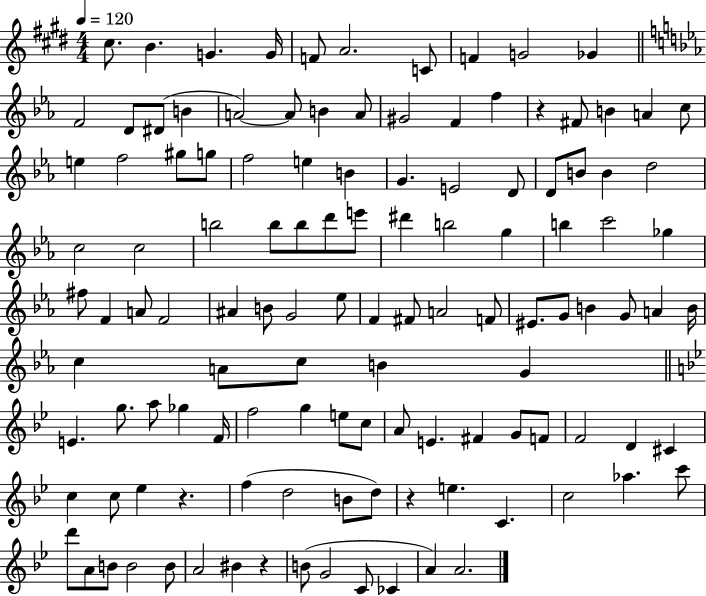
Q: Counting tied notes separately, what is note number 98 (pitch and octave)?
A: B4